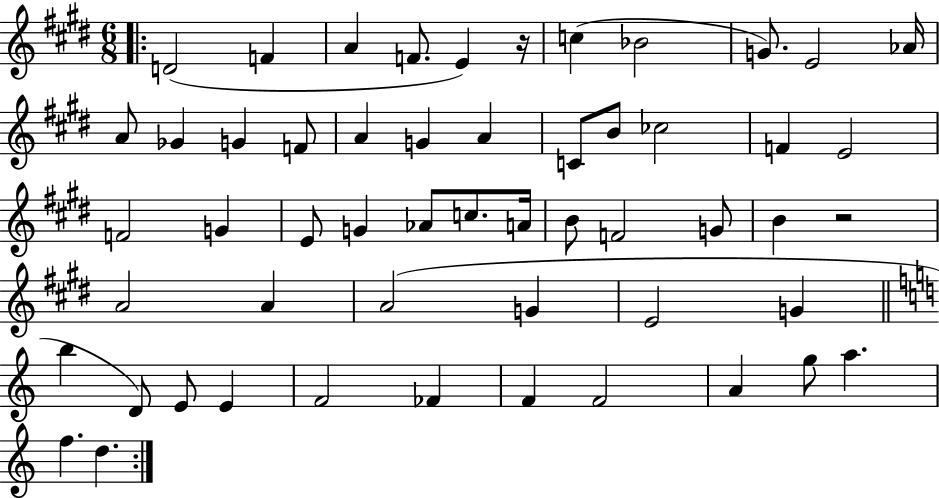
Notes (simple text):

D4/h F4/q A4/q F4/e. E4/q R/s C5/q Bb4/h G4/e. E4/h Ab4/s A4/e Gb4/q G4/q F4/e A4/q G4/q A4/q C4/e B4/e Cb5/h F4/q E4/h F4/h G4/q E4/e G4/q Ab4/e C5/e. A4/s B4/e F4/h G4/e B4/q R/h A4/h A4/q A4/h G4/q E4/h G4/q B5/q D4/e E4/e E4/q F4/h Fb4/q F4/q F4/h A4/q G5/e A5/q. F5/q. D5/q.